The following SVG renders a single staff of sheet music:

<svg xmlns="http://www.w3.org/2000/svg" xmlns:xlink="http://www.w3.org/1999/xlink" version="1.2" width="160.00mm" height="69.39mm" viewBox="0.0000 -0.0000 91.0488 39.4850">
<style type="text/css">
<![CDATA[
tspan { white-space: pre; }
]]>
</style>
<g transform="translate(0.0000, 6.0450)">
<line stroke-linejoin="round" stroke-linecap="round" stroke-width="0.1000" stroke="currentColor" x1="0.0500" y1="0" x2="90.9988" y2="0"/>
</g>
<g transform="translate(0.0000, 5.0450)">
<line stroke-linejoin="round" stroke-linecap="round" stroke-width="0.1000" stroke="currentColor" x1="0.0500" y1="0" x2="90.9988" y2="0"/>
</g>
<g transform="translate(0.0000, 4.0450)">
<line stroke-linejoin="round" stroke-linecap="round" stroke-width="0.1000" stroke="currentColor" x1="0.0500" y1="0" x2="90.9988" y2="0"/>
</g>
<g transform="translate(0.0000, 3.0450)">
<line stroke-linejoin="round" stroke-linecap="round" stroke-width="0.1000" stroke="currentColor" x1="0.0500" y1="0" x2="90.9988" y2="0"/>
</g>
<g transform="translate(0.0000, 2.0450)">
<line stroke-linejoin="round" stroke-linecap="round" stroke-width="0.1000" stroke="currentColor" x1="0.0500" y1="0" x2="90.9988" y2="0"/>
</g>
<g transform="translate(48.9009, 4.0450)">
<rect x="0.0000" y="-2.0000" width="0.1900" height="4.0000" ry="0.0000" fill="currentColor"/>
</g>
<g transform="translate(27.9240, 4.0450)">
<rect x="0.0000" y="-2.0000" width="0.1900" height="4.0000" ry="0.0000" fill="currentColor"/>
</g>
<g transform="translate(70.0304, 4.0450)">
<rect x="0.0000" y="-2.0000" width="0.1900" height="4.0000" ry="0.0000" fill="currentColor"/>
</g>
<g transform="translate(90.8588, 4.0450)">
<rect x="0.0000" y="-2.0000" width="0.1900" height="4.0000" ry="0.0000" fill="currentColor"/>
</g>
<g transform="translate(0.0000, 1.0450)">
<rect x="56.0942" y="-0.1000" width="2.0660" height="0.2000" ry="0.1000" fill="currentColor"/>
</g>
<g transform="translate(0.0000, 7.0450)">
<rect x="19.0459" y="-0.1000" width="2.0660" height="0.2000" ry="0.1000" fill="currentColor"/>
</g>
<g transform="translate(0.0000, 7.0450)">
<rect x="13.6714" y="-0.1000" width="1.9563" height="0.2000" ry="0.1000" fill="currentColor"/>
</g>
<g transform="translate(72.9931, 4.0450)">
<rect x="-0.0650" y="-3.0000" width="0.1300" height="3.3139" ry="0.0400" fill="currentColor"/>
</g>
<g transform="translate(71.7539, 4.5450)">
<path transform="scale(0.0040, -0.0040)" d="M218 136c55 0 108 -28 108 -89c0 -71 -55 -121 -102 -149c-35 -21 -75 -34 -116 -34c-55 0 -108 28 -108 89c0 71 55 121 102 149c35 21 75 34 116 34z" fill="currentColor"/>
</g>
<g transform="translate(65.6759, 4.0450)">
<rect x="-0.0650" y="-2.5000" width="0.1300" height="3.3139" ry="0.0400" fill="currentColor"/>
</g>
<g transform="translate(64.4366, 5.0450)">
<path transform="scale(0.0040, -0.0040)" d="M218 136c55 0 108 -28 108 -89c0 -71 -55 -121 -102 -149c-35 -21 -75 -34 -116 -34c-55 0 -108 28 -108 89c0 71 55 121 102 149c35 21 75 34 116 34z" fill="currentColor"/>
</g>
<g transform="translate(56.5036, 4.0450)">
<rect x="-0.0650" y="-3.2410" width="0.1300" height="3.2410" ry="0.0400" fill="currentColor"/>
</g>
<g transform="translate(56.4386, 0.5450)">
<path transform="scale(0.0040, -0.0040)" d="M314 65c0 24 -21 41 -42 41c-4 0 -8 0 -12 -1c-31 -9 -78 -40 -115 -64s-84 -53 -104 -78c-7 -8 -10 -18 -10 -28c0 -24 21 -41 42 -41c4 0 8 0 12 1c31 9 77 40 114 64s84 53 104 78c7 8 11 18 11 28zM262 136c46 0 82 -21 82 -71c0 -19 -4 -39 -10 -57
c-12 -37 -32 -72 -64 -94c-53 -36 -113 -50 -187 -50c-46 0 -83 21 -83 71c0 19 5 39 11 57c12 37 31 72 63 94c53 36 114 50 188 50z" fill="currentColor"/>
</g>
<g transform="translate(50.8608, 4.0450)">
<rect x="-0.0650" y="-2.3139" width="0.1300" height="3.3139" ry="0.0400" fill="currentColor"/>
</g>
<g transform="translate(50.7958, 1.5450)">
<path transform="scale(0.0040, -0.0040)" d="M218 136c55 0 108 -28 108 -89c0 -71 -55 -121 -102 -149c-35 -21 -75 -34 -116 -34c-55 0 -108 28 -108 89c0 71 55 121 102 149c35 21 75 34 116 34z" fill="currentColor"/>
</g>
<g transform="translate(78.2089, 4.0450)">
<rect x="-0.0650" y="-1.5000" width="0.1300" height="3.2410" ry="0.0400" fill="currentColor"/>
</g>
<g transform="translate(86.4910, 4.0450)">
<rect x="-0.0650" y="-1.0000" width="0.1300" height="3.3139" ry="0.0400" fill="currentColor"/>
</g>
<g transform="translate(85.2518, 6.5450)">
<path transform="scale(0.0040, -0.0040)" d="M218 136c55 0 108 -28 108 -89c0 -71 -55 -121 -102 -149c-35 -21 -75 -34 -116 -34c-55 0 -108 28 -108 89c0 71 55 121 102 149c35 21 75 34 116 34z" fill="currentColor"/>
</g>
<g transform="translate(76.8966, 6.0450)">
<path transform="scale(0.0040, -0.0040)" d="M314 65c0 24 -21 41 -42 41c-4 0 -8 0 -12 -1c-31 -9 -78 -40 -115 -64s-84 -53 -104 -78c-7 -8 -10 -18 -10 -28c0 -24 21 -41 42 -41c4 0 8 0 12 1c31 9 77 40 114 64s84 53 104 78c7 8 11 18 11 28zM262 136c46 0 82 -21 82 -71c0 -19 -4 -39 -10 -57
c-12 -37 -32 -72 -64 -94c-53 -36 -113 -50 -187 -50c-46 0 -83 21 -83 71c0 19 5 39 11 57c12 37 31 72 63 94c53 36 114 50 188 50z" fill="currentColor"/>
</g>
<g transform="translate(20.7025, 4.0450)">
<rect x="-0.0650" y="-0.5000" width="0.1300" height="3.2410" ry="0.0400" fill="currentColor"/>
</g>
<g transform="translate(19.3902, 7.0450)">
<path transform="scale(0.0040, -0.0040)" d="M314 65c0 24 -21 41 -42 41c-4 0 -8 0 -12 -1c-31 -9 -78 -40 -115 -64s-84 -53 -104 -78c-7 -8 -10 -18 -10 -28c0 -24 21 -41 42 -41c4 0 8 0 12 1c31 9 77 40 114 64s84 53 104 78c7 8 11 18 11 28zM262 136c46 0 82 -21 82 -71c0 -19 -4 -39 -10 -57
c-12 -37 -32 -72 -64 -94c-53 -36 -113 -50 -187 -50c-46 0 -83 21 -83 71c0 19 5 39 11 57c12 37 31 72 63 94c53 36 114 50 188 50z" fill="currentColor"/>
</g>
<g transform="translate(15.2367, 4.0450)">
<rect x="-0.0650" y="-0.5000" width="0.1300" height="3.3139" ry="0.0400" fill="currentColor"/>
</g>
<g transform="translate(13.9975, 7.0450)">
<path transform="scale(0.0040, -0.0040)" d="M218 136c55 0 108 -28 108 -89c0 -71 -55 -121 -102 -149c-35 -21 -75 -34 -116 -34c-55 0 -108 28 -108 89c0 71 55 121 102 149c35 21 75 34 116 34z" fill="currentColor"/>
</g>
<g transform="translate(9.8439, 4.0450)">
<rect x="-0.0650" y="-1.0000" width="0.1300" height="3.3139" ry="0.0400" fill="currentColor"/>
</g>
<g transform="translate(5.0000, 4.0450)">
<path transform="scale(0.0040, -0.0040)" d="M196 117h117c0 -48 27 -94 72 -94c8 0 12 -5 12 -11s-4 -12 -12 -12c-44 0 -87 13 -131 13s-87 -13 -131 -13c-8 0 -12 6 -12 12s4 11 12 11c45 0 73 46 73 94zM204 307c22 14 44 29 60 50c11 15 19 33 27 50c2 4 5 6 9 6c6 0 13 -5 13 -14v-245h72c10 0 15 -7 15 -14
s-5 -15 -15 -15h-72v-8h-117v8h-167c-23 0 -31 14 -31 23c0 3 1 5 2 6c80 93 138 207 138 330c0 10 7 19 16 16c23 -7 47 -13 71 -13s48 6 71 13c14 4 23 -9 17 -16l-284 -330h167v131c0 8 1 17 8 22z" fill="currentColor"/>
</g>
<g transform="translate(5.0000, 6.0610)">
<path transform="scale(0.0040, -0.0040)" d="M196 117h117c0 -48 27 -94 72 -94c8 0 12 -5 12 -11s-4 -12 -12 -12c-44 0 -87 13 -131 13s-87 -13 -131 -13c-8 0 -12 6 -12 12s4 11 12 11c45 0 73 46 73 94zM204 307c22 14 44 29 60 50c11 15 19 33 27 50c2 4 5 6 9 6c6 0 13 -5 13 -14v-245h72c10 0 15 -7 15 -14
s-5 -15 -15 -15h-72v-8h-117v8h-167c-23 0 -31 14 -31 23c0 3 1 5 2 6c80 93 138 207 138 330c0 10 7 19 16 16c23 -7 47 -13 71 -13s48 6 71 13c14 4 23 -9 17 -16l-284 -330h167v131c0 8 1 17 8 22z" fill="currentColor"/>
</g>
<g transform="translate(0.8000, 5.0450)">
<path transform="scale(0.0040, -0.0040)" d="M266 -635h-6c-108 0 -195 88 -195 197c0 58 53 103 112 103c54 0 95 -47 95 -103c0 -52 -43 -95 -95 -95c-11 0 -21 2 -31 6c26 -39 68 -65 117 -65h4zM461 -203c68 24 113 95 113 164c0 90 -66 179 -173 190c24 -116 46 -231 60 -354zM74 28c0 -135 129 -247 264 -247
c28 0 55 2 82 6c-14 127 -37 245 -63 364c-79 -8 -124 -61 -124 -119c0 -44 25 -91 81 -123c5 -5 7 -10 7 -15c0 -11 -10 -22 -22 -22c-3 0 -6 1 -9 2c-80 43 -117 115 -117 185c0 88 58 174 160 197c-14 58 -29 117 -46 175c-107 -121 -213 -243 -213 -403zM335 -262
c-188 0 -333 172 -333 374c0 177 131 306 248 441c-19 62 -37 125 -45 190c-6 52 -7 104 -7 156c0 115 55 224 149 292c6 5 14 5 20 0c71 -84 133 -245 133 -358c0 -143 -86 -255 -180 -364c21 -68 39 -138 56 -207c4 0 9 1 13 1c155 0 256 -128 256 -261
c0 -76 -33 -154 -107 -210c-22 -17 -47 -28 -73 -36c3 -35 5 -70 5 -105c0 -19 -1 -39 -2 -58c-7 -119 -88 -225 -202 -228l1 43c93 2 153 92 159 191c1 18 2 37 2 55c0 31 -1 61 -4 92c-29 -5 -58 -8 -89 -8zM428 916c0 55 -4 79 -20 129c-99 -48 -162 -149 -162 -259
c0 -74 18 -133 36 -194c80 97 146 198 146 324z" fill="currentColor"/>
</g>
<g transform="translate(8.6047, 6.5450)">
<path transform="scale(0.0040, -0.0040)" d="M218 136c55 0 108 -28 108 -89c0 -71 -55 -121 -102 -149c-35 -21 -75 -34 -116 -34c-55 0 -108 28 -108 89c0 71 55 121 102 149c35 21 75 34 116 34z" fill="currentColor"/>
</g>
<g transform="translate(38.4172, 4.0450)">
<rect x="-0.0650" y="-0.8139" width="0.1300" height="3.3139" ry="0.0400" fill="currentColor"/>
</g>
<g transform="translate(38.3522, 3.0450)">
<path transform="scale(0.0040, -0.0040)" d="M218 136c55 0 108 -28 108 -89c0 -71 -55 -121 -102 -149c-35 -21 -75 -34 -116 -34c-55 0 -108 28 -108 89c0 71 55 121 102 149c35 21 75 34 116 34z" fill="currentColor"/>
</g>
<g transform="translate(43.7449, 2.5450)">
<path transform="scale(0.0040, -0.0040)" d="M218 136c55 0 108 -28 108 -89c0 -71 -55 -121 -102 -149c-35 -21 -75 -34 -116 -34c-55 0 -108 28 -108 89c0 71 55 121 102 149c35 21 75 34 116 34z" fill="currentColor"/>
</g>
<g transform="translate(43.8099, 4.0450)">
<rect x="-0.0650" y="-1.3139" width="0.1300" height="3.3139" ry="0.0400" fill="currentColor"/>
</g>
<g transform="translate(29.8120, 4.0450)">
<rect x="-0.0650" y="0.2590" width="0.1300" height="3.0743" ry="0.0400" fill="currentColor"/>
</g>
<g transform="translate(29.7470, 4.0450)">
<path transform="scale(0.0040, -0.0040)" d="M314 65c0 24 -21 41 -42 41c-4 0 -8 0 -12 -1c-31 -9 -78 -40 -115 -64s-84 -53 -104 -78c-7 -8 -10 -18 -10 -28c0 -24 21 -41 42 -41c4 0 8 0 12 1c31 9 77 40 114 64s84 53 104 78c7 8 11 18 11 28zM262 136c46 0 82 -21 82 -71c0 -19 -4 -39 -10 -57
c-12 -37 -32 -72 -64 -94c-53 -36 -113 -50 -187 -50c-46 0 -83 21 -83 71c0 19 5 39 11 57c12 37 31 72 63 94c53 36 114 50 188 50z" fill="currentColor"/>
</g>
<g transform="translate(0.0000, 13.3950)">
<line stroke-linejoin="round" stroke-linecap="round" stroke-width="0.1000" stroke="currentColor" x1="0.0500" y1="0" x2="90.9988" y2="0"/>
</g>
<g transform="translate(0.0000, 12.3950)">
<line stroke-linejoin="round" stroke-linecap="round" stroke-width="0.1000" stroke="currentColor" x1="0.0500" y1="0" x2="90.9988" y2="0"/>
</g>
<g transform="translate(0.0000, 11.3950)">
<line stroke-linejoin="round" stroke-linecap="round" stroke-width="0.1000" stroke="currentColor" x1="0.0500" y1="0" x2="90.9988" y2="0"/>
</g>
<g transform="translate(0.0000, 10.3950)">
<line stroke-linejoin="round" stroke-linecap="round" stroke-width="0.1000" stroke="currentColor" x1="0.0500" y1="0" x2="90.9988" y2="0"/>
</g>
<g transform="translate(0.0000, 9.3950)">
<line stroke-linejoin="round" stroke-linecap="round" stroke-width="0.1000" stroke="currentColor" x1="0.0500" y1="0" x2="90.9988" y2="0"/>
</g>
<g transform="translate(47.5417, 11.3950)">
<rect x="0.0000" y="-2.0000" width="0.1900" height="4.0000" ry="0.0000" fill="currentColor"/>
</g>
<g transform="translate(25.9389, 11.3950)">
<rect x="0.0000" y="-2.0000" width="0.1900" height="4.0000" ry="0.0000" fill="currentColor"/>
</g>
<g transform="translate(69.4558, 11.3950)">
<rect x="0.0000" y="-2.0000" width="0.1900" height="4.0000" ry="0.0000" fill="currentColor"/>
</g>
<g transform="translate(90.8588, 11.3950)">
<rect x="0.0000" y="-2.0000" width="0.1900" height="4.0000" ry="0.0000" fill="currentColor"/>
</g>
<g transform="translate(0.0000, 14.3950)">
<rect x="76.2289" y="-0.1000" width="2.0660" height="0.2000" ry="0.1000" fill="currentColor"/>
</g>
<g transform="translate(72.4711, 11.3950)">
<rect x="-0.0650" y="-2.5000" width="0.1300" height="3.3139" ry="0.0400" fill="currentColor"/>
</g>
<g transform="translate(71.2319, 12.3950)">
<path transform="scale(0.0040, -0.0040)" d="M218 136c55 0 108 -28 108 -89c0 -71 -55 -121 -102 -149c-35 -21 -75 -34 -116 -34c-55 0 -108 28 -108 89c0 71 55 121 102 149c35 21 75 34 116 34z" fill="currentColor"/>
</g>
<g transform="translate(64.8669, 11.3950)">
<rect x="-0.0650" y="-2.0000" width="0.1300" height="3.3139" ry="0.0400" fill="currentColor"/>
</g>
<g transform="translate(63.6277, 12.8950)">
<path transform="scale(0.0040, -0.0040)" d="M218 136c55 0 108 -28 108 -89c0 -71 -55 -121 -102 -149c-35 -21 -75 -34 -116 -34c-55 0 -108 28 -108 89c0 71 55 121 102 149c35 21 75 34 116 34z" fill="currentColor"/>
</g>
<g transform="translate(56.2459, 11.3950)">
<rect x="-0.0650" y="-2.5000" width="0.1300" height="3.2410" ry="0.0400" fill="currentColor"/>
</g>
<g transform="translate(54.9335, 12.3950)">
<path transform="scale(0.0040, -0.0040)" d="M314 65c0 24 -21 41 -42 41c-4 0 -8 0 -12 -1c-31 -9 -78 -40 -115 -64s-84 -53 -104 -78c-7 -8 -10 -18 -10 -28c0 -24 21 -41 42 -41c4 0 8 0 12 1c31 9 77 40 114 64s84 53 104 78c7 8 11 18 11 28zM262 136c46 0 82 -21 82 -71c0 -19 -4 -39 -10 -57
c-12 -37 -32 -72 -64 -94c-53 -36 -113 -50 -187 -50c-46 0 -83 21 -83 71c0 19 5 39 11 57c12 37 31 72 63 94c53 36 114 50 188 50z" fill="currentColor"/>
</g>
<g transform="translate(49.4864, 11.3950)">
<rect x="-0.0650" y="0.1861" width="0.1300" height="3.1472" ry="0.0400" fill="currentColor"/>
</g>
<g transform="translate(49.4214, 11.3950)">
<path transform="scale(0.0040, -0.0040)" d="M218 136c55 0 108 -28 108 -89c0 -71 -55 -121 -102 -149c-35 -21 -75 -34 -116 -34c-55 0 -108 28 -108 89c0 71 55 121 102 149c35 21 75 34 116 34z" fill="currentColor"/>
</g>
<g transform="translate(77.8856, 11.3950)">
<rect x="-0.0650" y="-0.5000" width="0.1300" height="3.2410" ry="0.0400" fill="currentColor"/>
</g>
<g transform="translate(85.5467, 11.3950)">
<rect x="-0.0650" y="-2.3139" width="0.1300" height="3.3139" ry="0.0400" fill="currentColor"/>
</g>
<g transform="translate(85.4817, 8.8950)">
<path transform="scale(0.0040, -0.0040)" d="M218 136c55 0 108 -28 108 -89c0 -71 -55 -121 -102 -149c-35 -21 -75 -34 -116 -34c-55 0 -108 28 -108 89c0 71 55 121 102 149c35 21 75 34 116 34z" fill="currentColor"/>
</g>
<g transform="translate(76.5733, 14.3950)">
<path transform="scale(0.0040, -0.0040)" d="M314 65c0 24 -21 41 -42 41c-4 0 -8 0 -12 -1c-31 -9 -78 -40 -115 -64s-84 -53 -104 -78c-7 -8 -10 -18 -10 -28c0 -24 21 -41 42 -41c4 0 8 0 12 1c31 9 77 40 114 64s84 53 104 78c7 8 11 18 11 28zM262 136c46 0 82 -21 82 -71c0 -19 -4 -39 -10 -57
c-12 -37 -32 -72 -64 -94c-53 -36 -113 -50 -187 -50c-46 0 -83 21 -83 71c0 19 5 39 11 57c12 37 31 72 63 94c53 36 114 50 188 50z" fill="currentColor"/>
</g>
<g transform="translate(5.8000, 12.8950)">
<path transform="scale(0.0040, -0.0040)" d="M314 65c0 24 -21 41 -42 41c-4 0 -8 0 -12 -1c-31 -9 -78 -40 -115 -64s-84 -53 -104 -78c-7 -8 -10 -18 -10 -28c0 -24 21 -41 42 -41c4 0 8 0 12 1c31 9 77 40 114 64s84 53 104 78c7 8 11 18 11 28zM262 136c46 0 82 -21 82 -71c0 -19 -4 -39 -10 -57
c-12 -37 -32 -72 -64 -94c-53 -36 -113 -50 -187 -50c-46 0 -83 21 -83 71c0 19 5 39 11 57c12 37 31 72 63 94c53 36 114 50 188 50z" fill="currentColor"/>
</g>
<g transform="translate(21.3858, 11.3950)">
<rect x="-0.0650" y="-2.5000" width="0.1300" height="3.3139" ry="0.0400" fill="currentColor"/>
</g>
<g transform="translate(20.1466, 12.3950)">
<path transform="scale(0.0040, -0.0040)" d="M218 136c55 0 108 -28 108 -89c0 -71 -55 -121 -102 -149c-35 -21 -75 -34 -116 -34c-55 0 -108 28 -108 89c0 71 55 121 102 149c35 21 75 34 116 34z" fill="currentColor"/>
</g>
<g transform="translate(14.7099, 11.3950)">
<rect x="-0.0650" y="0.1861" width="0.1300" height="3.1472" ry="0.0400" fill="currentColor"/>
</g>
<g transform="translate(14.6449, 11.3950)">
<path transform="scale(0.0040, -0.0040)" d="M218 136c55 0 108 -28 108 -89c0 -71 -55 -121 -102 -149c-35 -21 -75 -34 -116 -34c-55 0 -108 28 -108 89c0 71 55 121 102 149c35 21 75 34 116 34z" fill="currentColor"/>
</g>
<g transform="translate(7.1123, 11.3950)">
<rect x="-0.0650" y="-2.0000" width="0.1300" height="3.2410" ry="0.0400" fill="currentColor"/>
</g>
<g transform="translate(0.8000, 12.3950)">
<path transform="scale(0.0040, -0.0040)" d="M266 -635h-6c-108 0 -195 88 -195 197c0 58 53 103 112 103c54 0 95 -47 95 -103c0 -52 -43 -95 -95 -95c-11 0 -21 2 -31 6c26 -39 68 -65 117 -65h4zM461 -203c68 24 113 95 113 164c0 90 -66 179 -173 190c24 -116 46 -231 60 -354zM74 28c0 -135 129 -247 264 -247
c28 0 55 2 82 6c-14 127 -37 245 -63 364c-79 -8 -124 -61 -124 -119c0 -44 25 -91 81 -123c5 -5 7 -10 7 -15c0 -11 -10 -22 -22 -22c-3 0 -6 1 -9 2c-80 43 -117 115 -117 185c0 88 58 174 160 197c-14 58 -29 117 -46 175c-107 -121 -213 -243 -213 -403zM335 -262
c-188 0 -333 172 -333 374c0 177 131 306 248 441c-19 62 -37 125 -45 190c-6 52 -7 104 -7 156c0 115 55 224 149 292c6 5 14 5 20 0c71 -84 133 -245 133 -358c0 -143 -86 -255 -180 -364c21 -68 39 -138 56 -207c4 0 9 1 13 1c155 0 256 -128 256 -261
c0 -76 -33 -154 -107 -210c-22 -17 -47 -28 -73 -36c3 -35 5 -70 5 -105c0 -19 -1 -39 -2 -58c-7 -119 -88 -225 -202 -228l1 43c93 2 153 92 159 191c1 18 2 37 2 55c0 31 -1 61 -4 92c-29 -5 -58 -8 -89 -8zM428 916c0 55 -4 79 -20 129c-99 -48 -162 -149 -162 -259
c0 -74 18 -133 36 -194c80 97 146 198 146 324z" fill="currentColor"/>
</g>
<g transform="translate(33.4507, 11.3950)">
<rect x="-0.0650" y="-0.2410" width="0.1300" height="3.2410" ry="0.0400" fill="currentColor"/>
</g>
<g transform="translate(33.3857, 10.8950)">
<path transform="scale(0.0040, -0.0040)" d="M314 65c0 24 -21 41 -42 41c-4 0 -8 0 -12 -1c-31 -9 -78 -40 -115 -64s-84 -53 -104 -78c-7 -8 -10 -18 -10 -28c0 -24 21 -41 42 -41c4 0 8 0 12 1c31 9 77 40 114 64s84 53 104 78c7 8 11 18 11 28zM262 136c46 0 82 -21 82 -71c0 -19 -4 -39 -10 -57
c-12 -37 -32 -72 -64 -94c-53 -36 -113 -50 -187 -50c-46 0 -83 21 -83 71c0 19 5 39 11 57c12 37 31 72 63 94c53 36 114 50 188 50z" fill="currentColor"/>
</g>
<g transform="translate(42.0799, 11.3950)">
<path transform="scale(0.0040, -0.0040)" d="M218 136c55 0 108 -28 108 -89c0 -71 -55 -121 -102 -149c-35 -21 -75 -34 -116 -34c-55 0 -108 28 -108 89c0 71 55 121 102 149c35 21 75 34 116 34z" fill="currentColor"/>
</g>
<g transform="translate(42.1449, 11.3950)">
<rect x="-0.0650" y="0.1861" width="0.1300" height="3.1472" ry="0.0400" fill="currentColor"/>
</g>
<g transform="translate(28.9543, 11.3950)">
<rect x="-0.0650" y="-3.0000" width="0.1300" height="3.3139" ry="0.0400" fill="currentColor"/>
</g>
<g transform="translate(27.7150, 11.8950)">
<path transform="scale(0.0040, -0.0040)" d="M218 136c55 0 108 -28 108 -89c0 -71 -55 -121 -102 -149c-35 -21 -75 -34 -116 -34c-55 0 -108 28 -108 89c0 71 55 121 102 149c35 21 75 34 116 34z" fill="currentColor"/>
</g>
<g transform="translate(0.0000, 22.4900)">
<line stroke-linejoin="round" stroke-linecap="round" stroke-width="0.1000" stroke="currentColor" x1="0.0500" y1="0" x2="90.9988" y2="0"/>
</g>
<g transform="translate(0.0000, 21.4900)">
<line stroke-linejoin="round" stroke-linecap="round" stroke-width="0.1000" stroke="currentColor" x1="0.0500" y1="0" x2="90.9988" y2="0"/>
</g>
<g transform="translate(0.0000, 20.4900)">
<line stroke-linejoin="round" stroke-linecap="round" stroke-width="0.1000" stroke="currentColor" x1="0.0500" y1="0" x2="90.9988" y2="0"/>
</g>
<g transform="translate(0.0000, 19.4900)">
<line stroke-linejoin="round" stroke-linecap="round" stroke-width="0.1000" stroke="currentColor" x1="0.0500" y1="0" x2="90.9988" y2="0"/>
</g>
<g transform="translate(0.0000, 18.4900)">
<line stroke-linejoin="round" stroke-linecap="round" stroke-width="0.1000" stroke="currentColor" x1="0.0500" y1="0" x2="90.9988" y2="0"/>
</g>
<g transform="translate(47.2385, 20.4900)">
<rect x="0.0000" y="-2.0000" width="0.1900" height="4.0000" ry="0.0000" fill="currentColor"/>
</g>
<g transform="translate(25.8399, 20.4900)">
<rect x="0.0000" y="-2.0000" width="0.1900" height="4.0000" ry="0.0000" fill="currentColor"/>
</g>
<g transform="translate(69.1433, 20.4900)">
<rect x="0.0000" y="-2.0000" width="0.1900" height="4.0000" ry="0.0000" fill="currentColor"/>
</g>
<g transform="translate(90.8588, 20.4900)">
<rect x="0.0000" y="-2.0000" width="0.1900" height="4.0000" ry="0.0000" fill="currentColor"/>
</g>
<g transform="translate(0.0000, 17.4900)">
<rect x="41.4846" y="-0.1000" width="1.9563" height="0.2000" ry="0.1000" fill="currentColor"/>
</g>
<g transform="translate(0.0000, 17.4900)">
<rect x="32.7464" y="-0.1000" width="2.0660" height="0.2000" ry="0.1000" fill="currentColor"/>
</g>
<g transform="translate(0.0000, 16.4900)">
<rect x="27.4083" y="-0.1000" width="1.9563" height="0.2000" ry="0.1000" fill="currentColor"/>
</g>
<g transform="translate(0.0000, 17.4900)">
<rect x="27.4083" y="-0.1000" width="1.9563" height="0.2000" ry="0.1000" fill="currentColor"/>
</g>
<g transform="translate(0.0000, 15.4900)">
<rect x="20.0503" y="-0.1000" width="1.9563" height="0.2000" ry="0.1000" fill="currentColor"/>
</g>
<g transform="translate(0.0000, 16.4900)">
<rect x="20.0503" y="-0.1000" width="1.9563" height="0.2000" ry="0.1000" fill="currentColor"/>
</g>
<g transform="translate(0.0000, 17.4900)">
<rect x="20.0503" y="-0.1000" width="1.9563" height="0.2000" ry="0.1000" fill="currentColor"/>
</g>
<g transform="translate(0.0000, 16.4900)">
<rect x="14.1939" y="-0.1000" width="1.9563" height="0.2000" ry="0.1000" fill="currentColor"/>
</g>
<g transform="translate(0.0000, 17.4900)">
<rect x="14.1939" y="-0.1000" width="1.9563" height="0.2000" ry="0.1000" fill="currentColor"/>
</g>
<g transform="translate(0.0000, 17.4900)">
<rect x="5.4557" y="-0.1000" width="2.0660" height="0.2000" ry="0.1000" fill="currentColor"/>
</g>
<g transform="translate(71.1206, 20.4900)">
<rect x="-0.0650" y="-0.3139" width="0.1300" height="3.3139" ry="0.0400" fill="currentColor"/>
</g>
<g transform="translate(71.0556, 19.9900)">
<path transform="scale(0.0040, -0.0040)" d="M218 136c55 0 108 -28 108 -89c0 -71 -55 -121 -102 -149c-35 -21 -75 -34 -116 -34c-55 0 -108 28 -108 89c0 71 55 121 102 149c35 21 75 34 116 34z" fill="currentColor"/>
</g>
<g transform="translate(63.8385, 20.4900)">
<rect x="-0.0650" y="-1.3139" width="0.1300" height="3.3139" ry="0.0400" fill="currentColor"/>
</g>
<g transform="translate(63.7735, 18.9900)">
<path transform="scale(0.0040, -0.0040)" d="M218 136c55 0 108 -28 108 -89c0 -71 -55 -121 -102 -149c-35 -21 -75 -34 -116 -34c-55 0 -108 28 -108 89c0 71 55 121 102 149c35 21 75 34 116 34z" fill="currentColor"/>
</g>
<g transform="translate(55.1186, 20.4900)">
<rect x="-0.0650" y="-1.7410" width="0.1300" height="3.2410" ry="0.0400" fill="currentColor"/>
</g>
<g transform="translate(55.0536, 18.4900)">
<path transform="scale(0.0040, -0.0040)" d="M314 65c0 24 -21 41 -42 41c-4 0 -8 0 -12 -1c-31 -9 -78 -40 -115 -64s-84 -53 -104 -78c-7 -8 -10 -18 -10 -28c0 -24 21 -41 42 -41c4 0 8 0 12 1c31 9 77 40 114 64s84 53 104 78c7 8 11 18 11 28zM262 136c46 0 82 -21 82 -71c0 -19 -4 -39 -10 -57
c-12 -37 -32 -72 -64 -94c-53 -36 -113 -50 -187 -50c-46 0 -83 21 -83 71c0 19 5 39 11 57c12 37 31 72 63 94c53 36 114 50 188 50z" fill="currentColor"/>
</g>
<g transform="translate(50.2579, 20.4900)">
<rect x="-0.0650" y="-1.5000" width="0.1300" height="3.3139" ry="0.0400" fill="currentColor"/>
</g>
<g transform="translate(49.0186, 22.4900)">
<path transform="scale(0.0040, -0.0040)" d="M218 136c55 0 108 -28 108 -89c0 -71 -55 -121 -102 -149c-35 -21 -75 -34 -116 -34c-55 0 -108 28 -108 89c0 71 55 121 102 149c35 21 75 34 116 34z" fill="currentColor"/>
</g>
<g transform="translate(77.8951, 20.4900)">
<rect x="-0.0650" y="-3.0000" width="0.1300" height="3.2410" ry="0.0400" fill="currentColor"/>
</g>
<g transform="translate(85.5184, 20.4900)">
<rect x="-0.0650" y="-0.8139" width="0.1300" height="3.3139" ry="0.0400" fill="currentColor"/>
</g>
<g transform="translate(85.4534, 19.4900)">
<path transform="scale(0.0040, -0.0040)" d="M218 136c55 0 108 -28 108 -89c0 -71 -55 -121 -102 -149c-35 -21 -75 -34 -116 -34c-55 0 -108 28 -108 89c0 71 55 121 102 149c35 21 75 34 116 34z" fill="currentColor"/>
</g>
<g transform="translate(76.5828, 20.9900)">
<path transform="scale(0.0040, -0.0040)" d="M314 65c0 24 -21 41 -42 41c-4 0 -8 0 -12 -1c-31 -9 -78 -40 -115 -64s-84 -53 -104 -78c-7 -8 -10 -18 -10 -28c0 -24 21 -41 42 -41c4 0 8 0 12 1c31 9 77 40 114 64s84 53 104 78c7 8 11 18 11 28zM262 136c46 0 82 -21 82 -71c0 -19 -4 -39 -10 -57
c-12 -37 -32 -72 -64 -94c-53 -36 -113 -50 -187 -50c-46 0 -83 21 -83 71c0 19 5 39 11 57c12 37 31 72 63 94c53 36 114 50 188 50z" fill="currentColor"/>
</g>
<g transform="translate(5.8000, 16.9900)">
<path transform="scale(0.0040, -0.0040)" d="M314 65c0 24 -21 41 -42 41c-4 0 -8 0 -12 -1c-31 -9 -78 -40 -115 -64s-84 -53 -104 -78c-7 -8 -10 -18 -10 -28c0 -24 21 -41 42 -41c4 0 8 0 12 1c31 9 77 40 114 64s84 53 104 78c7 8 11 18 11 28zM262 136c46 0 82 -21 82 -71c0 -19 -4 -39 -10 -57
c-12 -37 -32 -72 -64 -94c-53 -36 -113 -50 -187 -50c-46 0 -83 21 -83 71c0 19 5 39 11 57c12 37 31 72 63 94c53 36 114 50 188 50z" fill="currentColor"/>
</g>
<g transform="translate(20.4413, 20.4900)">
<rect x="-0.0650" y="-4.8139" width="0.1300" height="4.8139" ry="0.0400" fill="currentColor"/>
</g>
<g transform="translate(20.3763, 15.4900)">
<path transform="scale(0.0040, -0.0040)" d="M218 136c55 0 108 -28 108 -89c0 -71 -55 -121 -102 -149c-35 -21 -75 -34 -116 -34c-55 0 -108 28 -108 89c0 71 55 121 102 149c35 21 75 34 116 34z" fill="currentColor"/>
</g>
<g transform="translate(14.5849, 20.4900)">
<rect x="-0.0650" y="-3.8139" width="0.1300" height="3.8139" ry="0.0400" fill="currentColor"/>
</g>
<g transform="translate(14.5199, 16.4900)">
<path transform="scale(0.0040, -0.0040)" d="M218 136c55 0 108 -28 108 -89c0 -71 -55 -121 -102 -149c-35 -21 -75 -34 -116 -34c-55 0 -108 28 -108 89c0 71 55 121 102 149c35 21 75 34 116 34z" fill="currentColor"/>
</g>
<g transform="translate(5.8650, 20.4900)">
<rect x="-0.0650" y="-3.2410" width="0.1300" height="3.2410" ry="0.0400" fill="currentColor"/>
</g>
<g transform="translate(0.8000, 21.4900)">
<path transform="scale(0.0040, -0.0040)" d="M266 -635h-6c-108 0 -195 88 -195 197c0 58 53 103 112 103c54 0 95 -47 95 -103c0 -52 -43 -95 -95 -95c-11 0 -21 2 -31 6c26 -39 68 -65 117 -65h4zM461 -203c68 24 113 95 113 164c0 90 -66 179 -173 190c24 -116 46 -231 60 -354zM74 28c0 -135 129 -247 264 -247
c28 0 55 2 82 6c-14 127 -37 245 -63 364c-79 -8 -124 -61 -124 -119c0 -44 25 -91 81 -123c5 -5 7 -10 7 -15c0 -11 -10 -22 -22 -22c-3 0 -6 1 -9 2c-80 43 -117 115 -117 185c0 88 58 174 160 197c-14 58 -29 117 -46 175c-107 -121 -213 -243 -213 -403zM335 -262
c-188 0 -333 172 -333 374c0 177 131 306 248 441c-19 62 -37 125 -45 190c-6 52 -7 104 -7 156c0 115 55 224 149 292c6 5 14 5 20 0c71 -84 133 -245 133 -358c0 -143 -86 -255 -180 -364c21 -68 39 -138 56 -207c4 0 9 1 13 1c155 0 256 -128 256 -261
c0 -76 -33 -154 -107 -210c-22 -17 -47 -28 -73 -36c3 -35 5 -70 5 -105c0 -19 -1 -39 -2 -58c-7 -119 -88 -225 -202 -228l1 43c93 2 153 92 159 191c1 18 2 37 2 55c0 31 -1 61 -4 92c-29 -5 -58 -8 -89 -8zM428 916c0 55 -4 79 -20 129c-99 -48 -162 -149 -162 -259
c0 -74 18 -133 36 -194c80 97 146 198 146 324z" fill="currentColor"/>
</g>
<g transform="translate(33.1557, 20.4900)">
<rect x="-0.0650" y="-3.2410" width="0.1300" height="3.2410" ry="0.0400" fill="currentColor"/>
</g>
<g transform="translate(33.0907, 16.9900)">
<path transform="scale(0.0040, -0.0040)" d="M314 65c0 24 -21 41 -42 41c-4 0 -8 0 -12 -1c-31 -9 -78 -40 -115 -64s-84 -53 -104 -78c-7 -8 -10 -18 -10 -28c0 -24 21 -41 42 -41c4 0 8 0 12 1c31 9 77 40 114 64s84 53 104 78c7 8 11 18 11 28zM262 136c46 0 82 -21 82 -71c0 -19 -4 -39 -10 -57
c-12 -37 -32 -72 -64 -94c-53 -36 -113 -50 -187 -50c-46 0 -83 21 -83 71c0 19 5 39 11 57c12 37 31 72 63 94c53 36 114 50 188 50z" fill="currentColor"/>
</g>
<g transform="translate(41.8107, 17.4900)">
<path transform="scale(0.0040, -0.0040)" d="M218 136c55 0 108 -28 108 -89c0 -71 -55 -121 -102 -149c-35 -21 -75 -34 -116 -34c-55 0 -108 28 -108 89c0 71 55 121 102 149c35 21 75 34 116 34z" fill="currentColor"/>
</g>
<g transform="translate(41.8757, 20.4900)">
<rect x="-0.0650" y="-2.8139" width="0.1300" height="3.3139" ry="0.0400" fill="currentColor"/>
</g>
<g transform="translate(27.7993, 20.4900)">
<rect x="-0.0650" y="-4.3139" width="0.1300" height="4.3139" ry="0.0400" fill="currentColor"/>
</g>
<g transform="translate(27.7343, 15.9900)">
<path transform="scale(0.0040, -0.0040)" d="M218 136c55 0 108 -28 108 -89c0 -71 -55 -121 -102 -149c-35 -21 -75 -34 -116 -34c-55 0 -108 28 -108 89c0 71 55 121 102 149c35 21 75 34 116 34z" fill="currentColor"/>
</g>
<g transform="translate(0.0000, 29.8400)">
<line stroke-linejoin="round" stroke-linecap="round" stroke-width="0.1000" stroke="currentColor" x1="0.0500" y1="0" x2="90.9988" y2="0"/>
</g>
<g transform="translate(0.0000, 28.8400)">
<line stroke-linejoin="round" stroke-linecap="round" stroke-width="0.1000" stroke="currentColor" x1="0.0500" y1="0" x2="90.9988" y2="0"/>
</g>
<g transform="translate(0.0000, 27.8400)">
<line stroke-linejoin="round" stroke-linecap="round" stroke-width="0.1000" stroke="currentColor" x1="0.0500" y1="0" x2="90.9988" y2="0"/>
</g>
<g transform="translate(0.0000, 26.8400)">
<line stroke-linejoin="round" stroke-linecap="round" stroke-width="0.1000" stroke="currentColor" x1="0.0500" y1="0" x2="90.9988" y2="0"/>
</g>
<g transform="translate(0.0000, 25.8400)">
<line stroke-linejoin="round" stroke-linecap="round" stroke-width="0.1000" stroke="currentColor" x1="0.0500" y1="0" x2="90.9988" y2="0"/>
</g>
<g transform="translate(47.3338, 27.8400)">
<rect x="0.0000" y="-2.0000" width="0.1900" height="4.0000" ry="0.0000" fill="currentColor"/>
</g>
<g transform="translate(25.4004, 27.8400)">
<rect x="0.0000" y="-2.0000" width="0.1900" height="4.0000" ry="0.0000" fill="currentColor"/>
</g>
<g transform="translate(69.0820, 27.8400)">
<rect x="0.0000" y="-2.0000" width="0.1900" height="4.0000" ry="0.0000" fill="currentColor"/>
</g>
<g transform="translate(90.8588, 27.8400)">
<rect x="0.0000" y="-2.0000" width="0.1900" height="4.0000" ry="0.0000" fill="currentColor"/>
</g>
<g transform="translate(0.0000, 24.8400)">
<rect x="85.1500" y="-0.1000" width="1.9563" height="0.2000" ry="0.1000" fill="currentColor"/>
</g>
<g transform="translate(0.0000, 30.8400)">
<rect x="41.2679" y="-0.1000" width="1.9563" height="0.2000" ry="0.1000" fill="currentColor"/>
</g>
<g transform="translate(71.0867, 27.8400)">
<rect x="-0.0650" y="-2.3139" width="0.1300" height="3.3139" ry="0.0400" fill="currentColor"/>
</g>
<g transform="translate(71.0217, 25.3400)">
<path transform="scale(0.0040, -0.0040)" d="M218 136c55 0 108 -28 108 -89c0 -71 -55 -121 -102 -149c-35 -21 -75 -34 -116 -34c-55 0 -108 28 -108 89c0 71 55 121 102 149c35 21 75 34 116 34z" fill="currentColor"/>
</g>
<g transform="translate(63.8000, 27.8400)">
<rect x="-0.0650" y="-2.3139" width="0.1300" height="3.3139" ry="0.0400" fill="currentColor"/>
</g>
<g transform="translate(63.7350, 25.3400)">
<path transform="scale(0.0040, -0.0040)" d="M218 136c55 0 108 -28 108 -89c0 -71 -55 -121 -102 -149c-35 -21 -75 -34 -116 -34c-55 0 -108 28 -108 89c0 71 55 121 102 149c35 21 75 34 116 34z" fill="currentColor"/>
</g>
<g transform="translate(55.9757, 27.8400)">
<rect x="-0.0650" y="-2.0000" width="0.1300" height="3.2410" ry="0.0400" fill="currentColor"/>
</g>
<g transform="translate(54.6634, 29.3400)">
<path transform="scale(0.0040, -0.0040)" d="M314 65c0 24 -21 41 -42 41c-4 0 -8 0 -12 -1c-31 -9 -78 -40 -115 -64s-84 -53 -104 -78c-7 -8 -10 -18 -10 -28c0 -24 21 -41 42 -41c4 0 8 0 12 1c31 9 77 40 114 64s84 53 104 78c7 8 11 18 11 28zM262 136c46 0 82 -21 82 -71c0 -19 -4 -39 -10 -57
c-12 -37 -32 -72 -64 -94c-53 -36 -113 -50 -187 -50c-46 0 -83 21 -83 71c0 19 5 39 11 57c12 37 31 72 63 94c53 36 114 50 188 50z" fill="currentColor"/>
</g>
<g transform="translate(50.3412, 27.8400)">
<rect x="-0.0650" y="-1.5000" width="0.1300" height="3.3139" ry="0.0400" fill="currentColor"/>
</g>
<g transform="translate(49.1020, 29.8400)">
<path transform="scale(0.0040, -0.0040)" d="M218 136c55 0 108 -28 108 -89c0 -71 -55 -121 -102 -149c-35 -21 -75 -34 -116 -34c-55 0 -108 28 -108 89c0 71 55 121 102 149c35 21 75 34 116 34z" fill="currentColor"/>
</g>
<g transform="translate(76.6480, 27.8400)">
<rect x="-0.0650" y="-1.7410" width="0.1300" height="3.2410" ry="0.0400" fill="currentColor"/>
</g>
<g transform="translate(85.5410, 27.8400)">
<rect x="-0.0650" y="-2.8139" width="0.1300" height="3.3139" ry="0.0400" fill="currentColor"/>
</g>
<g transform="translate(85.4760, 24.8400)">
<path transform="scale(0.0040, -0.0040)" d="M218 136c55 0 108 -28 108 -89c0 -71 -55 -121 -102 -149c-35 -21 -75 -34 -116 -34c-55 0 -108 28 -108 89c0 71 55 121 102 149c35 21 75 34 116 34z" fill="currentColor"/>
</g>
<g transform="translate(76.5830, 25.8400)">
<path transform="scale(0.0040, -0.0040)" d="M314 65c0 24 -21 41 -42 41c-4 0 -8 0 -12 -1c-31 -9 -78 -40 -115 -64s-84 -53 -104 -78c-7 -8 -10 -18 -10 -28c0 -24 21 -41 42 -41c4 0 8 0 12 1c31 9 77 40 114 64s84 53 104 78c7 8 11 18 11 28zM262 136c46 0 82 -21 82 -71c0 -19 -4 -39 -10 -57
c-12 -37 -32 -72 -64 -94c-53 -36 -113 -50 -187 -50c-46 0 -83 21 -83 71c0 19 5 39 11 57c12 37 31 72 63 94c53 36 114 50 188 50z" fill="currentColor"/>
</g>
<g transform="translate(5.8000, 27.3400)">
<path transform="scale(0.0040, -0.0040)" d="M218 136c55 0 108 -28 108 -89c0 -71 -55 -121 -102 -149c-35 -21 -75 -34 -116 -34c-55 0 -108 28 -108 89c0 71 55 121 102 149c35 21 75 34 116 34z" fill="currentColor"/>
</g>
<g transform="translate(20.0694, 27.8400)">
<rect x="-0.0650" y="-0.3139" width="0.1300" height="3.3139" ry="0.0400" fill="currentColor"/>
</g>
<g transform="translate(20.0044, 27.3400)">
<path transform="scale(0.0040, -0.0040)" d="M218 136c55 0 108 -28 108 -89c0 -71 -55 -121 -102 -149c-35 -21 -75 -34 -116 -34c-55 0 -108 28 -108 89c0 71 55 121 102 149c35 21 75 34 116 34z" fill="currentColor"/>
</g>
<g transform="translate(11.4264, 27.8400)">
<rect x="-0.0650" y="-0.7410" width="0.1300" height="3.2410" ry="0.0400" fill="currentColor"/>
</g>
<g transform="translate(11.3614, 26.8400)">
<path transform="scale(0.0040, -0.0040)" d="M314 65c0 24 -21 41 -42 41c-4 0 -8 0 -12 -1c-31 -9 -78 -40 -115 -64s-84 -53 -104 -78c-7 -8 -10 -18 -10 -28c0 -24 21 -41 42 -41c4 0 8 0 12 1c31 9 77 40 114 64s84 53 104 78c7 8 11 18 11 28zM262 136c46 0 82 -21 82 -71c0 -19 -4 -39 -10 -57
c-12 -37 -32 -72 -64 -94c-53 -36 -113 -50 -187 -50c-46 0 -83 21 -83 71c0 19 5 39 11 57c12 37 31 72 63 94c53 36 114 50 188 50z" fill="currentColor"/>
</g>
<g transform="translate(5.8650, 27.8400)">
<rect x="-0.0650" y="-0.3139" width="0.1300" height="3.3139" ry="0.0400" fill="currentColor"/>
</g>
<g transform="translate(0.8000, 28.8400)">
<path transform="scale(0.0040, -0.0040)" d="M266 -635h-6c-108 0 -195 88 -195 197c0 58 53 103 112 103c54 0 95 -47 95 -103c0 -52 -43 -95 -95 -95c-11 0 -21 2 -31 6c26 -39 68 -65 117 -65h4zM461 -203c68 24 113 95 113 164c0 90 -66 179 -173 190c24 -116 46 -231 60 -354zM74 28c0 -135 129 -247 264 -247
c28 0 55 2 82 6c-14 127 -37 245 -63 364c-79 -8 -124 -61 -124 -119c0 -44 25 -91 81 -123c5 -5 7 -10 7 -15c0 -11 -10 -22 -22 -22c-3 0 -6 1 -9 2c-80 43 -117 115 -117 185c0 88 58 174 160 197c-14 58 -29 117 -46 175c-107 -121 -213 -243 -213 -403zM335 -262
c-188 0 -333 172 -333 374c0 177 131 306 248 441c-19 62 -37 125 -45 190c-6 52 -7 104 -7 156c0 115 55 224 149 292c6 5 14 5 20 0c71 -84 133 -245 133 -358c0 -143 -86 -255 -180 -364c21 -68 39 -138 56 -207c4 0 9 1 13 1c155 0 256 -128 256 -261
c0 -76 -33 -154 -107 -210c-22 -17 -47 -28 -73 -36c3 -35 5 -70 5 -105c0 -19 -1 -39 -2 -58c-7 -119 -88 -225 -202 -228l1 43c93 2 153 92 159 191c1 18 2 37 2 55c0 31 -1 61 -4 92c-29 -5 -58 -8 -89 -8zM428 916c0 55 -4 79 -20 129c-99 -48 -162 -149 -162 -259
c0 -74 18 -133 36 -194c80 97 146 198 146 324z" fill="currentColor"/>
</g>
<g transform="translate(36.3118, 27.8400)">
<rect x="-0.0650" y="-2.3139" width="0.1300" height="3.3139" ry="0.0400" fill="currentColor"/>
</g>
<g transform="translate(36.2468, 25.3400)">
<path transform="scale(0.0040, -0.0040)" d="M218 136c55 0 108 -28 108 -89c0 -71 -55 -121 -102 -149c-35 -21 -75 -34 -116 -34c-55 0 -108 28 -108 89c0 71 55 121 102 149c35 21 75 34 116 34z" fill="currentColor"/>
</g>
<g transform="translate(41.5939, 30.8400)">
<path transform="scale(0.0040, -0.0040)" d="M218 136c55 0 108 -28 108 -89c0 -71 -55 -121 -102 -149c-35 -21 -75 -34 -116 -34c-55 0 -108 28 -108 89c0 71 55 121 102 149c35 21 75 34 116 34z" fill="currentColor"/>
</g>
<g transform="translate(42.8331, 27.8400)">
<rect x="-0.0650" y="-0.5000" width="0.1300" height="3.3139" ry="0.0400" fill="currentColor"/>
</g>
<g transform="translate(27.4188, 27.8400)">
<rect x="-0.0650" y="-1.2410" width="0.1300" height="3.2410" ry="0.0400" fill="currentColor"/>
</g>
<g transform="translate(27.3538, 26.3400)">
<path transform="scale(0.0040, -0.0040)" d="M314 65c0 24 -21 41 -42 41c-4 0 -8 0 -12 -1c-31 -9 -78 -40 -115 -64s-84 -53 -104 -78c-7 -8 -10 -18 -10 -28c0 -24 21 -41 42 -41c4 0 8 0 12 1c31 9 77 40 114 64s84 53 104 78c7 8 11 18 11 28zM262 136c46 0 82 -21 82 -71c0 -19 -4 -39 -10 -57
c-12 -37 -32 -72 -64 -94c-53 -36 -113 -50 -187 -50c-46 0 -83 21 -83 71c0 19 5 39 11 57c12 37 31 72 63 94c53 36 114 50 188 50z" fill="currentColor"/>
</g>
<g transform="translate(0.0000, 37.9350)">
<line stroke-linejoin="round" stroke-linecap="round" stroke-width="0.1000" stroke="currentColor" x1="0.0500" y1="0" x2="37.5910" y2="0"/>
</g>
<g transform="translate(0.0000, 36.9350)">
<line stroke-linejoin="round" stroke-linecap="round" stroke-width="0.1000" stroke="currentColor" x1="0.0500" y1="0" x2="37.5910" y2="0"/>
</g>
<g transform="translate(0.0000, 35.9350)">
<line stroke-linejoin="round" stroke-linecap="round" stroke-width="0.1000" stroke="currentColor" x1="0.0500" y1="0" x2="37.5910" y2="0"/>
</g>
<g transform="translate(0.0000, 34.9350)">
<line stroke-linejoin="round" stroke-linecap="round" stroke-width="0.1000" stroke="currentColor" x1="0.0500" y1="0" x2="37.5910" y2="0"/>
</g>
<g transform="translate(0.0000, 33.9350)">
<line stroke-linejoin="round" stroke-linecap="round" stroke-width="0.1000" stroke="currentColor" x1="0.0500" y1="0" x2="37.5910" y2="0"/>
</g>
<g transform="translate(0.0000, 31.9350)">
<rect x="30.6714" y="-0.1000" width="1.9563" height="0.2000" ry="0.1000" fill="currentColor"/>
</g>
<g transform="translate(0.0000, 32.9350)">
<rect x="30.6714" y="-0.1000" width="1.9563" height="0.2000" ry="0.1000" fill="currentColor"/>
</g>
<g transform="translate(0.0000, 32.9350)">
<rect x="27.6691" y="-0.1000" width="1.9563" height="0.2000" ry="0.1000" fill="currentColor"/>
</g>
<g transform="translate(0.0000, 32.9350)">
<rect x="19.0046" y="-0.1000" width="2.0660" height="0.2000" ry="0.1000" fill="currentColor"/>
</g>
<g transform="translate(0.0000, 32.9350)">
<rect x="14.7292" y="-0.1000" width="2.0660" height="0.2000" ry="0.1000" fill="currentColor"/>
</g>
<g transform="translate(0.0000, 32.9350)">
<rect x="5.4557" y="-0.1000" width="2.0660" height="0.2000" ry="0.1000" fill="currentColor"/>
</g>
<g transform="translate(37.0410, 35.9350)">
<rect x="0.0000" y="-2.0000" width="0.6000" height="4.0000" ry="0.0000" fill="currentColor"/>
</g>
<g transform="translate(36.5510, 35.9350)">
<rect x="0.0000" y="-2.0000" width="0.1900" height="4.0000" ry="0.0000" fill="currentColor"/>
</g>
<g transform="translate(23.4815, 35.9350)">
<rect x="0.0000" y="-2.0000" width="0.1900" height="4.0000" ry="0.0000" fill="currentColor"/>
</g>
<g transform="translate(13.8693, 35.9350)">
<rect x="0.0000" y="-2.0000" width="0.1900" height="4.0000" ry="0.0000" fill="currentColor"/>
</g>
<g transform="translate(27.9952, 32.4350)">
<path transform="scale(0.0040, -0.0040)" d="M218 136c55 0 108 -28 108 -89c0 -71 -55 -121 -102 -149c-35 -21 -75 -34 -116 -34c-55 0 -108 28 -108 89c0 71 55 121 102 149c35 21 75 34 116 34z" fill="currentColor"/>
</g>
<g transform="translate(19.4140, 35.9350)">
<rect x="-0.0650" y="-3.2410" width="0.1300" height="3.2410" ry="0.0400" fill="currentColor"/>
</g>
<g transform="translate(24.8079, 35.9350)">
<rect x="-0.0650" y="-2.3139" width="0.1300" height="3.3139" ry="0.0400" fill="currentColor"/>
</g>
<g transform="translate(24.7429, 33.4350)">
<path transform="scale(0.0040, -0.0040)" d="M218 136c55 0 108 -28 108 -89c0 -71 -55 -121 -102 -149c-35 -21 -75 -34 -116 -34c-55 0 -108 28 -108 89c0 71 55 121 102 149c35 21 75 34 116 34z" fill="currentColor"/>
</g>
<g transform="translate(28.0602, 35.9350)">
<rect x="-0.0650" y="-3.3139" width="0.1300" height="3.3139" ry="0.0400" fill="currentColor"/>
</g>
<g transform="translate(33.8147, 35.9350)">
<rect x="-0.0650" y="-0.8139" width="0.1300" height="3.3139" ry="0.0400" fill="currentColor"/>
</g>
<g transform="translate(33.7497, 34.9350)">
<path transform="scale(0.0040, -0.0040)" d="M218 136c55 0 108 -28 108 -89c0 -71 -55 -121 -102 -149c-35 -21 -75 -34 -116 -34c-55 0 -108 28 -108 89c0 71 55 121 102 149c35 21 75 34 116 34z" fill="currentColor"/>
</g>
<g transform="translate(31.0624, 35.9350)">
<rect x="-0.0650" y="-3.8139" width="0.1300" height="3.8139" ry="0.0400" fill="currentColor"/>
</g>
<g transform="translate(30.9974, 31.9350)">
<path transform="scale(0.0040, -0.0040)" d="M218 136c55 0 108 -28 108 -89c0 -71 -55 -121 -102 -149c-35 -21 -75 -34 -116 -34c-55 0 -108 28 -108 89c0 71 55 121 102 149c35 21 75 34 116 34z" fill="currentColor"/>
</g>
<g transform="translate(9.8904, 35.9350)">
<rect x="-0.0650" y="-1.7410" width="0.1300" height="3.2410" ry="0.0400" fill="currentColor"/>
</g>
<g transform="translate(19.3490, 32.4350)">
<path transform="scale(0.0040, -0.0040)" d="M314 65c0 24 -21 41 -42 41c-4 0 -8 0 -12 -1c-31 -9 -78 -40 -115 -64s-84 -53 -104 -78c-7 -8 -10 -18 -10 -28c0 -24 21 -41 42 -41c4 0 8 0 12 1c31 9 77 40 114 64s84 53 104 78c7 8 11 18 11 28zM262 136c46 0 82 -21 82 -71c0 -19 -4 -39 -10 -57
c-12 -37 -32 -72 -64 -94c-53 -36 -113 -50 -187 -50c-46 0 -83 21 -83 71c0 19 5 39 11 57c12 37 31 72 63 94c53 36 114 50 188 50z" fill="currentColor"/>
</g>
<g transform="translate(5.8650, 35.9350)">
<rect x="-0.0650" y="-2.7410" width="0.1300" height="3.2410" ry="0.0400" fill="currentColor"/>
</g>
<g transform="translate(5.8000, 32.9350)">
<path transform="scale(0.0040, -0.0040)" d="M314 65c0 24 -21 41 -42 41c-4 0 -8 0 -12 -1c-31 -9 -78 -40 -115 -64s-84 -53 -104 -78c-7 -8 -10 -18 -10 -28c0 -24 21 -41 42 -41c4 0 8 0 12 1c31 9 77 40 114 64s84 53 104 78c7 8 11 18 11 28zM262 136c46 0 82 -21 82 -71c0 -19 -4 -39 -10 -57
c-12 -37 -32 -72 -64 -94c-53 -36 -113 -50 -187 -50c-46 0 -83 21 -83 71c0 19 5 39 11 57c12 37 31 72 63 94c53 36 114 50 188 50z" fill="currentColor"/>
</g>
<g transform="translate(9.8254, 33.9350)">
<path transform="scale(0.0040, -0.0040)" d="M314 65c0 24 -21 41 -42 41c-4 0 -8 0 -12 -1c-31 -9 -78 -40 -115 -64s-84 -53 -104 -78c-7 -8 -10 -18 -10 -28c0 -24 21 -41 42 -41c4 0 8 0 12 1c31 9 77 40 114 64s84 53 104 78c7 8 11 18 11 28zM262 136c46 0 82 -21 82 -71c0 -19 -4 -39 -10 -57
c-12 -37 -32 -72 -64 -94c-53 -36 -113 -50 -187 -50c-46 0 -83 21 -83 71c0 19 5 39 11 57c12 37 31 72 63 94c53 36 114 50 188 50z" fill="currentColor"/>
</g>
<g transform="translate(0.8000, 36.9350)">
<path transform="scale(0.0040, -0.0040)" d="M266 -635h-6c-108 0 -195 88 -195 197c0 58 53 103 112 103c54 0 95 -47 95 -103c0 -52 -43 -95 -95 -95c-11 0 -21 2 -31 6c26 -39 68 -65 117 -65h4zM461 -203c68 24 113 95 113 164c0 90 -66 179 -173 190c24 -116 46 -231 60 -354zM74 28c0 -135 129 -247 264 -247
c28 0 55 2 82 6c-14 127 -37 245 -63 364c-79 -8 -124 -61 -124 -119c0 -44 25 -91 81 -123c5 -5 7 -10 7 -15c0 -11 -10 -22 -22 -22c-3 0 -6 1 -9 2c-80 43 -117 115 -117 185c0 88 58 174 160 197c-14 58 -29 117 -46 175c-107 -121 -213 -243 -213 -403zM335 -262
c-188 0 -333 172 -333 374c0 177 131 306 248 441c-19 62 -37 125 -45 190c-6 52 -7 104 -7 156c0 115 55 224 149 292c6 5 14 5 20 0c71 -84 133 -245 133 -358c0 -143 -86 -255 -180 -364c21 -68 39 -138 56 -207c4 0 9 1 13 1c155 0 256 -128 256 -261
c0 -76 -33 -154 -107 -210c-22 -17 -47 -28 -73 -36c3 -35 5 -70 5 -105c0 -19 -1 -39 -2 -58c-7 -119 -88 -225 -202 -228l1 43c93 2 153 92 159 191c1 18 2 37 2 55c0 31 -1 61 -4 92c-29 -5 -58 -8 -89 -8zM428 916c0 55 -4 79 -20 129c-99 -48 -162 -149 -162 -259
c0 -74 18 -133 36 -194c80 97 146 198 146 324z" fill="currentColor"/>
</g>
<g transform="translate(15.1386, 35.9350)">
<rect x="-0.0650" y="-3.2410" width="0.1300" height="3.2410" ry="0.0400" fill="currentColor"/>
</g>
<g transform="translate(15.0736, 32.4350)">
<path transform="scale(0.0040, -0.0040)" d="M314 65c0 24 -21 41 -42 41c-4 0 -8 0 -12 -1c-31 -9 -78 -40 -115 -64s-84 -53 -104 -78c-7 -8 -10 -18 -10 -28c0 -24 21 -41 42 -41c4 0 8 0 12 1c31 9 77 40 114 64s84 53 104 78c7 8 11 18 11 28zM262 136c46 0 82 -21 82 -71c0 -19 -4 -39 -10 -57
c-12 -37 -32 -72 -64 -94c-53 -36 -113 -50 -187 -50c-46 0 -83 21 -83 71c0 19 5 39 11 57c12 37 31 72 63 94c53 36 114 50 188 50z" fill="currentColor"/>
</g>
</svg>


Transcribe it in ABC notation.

X:1
T:
M:4/4
L:1/8
K:C
D2 C2 C4 | B4 d2 e2 | g2 b4 G2 | A2 E4 D2 |
F4 B2 G2 | A2 c4 B2 | B2 G4 F2 | G2 C4 g2 |
b4 c'2 e'2 | d'2 b4 a2 | E2 f4 e2 | c2 A4 d2 |
c2 d4 c2 | e4 g2 C2 | E2 F4 g2 | g2 f4 a2 |
a4 f4 | b4 b4 | g2 b2 c'2 d2 |]